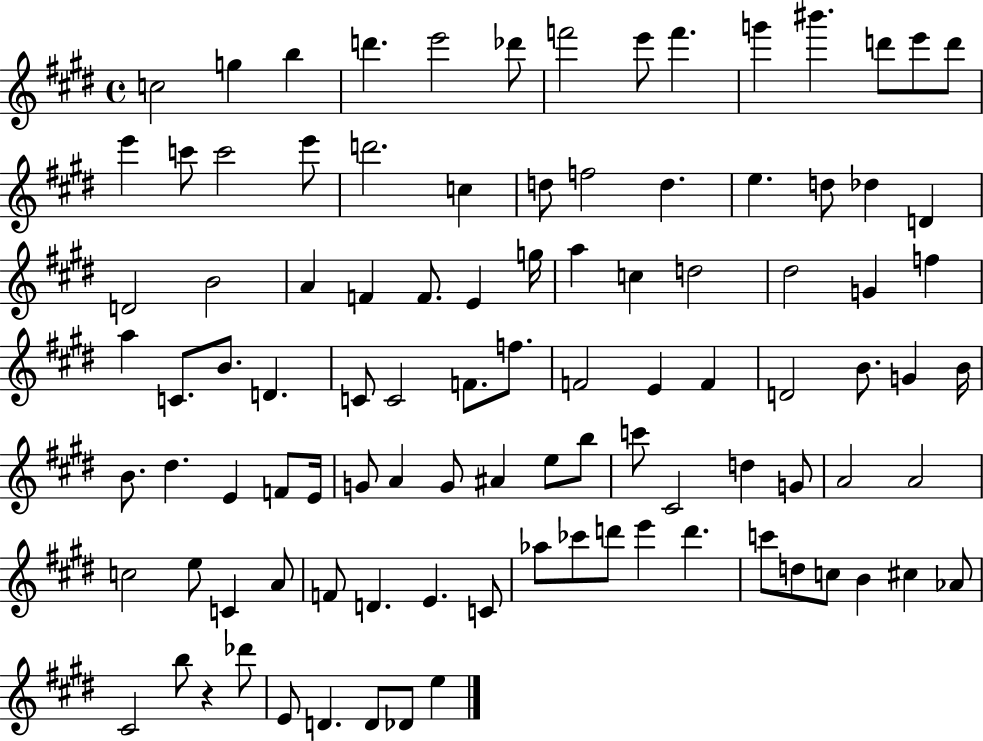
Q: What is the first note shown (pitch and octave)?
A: C5